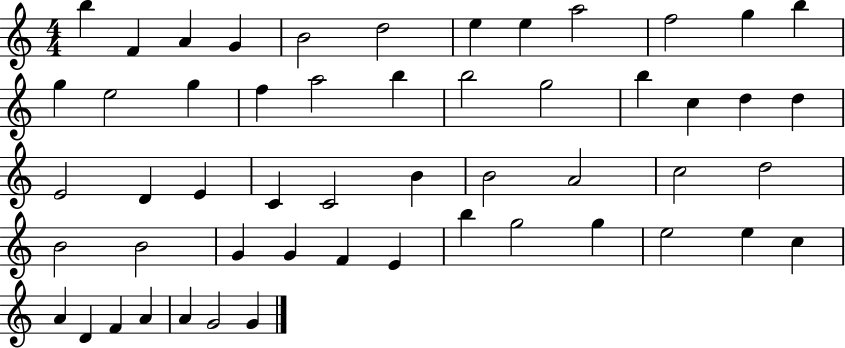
X:1
T:
M:4/4
L:1/8
K:C
b2 F2 A2 G2 | B4 d4 | e2 e2 a4 | f4 g2 b2 |
g2 e4 g2 | f2 a4 b2 | b4 g4 | b2 c2 d2 d2 |
E4 D2 E2 | C2 C4 B2 | B4 A4 | c4 d4 |
B4 B4 | G2 G2 F2 E2 | b2 g4 g2 | e4 e2 c2 |
A2 D2 F2 A2 | A2 G4 G2 |]